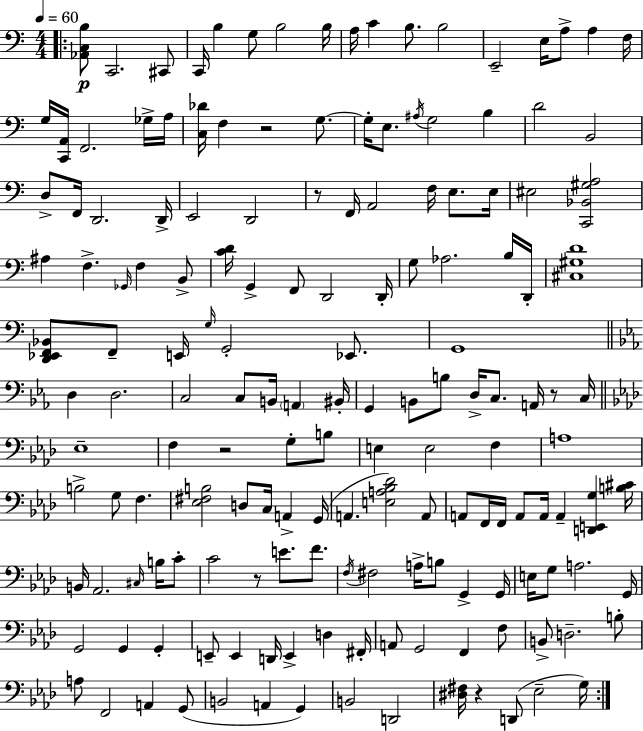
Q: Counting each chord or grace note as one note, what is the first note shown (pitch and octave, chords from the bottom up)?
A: [Ab2,C3,B3]